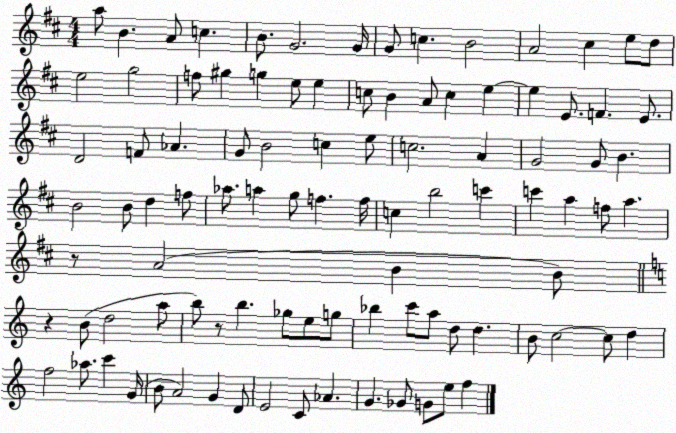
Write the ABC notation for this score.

X:1
T:
M:4/4
L:1/8
K:D
a B3 A =c3 | B3/2 G6 G/2 | G =c3 B4 | A4 c2 e d |
e4 g4 | =f ^g2 =g2 e e2 | =c B2 A =c2 e2- | e2 E3/2 =F3 E3/2 |
D4 =F _A3 | G B4 =c2 e | =c6 A2 | G4 G B3 |
B4 B d2 =f | _a3/2 =a2 g =f3 =f/2 | =c2 b4 =c'2 | =c'2 a2 =f a3 |
z (A4 B2 B) ||
K:C
z2 (B d4 a | b) z b3 _g e =g | _b2 c' a d d3 | B c4- c d2 |
f4 _a3/2 c'2 (G/2 | B A4) G2 D | E4 C _A3 | G3 _G =G e f2 |]